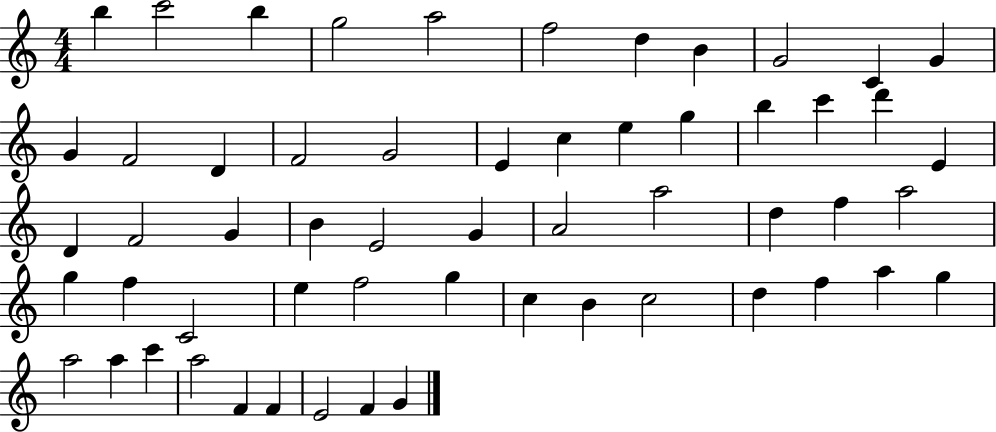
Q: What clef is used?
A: treble